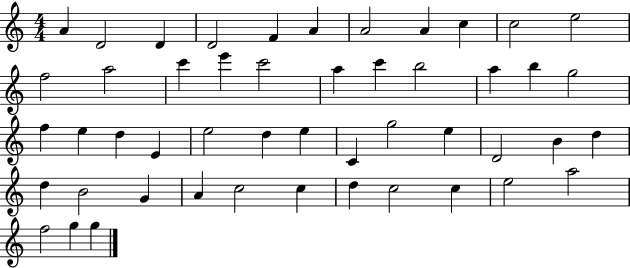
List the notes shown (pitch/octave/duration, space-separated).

A4/q D4/h D4/q D4/h F4/q A4/q A4/h A4/q C5/q C5/h E5/h F5/h A5/h C6/q E6/q C6/h A5/q C6/q B5/h A5/q B5/q G5/h F5/q E5/q D5/q E4/q E5/h D5/q E5/q C4/q G5/h E5/q D4/h B4/q D5/q D5/q B4/h G4/q A4/q C5/h C5/q D5/q C5/h C5/q E5/h A5/h F5/h G5/q G5/q